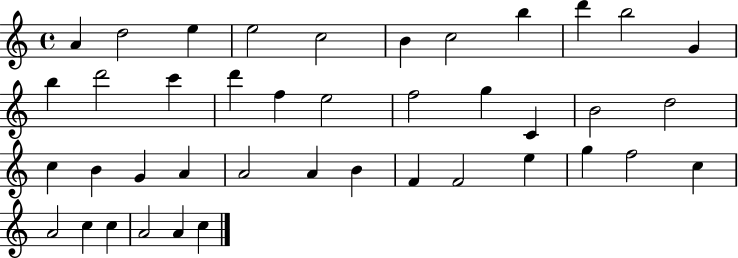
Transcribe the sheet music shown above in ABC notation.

X:1
T:
M:C
L:1/8
K:C
A2 d4 e2 | e4 c4 | B2 c4 b2 | d'2 b4 G2 |
b2 d'4 c'2 | d'2 f2 e4 | f4 g2 C2 | B4 d4 |
c2 B2 G2 A2 | A4 A2 B2 | F2 F4 e2 | g2 f4 c2 |
A4 c2 c2 | A4 A2 c2 |]